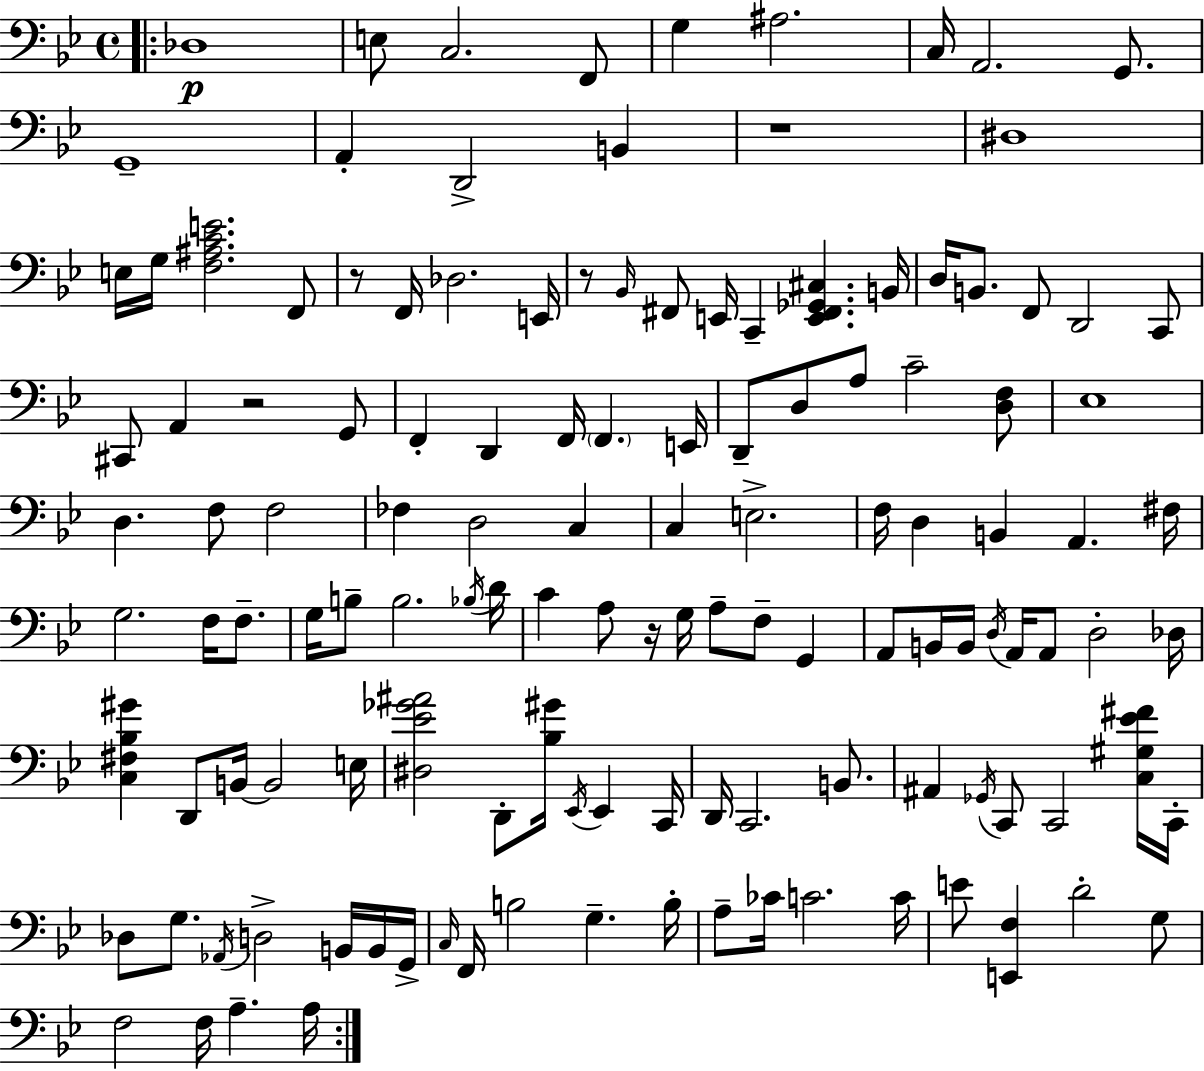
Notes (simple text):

Db3/w E3/e C3/h. F2/e G3/q A#3/h. C3/s A2/h. G2/e. G2/w A2/q D2/h B2/q R/w D#3/w E3/s G3/s [F3,A#3,C4,E4]/h. F2/e R/e F2/s Db3/h. E2/s R/e {Bb2/s} F#2/e E2/s C2/q [E2,F#2,Gb2,C#3]/q. B2/s D3/s B2/e. F2/e D2/h C2/e C#2/e A2/q R/h G2/e F2/q D2/q F2/s F2/q. E2/s D2/e D3/e A3/e C4/h [D3,F3]/e Eb3/w D3/q. F3/e F3/h Fb3/q D3/h C3/q C3/q E3/h. F3/s D3/q B2/q A2/q. F#3/s G3/h. F3/s F3/e. G3/s B3/e B3/h. {Bb3/s} D4/s C4/q A3/e R/s G3/s A3/e F3/e G2/q A2/e B2/s B2/s {D3/s} A2/s A2/e D3/h Db3/s [C3,F#3,Bb3,G#4]/q D2/e B2/s B2/h E3/s [D#3,Eb4,Gb4,A#4]/h D2/e [Bb3,G#4]/s {Eb2/s} Eb2/q C2/s D2/s C2/h. B2/e. A#2/q {Gb2/s} C2/e C2/h [C3,G#3,Eb4,F#4]/s C2/s Db3/e G3/e. {Ab2/s} D3/h B2/s B2/s G2/s {C3/s} F2/s B3/h G3/q. B3/s A3/e Cb4/s C4/h. C4/s E4/e [E2,F3]/q D4/h G3/e F3/h F3/s A3/q. A3/s